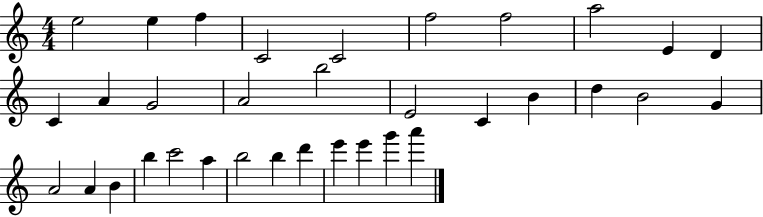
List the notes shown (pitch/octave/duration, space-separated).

E5/h E5/q F5/q C4/h C4/h F5/h F5/h A5/h E4/q D4/q C4/q A4/q G4/h A4/h B5/h E4/h C4/q B4/q D5/q B4/h G4/q A4/h A4/q B4/q B5/q C6/h A5/q B5/h B5/q D6/q E6/q E6/q G6/q A6/q